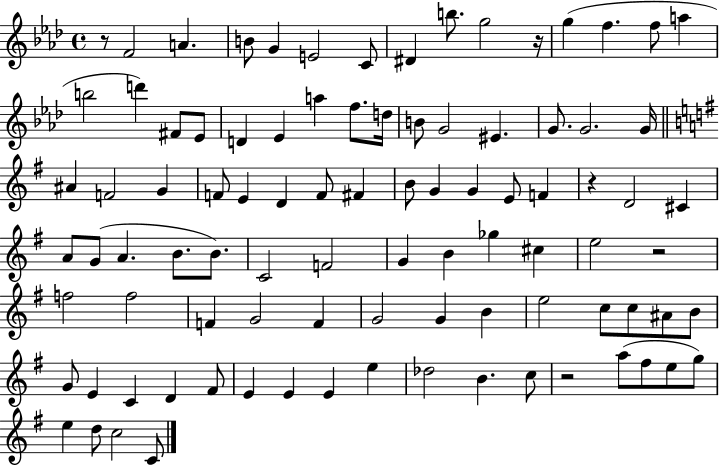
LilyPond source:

{
  \clef treble
  \time 4/4
  \defaultTimeSignature
  \key aes \major
  r8 f'2 a'4. | b'8 g'4 e'2 c'8 | dis'4 b''8. g''2 r16 | g''4( f''4. f''8 a''4 | \break b''2 d'''4) fis'8 ees'8 | d'4 ees'4 a''4 f''8. d''16 | b'8 g'2 eis'4. | g'8. g'2. g'16 | \break \bar "||" \break \key e \minor ais'4 f'2 g'4 | f'8 e'4 d'4 f'8 fis'4 | b'8 g'4 g'4 e'8 f'4 | r4 d'2 cis'4 | \break a'8 g'8( a'4. b'8. b'8.) | c'2 f'2 | g'4 b'4 ges''4 cis''4 | e''2 r2 | \break f''2 f''2 | f'4 g'2 f'4 | g'2 g'4 b'4 | e''2 c''8 c''8 ais'8 b'8 | \break g'8 e'4 c'4 d'4 fis'8 | e'4 e'4 e'4 e''4 | des''2 b'4. c''8 | r2 a''8( fis''8 e''8 g''8) | \break e''4 d''8 c''2 c'8 | \bar "|."
}